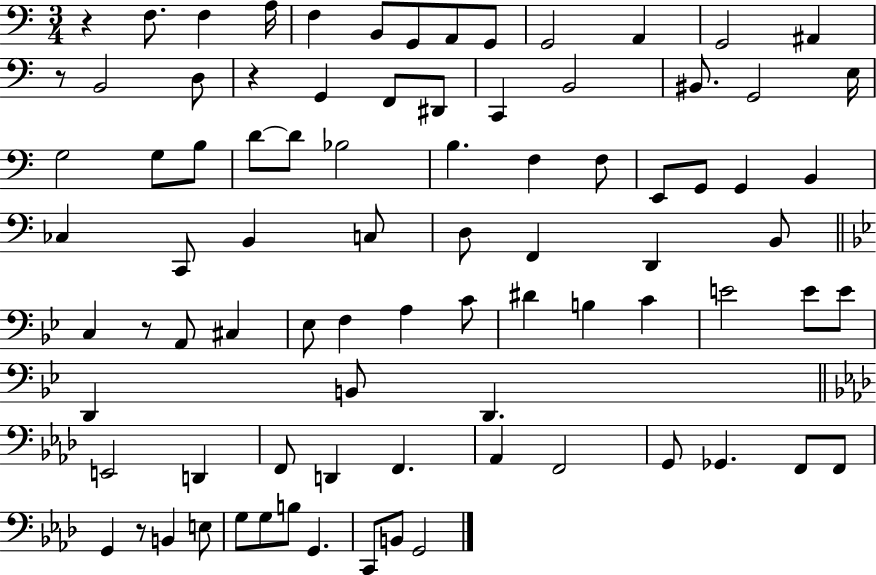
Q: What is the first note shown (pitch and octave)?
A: F3